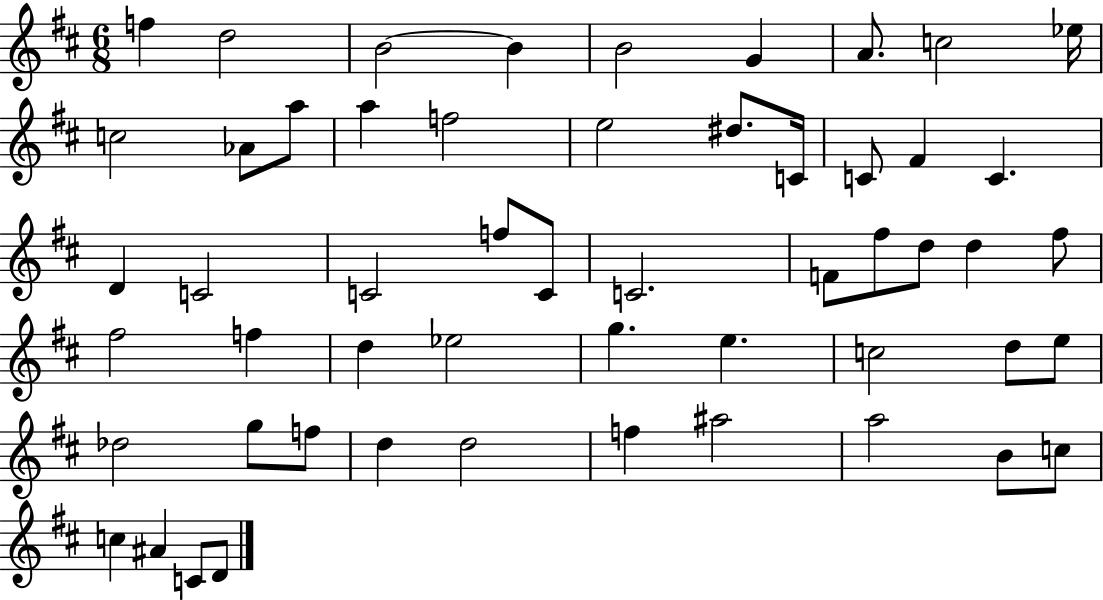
F5/q D5/h B4/h B4/q B4/h G4/q A4/e. C5/h Eb5/s C5/h Ab4/e A5/e A5/q F5/h E5/h D#5/e. C4/s C4/e F#4/q C4/q. D4/q C4/h C4/h F5/e C4/e C4/h. F4/e F#5/e D5/e D5/q F#5/e F#5/h F5/q D5/q Eb5/h G5/q. E5/q. C5/h D5/e E5/e Db5/h G5/e F5/e D5/q D5/h F5/q A#5/h A5/h B4/e C5/e C5/q A#4/q C4/e D4/e